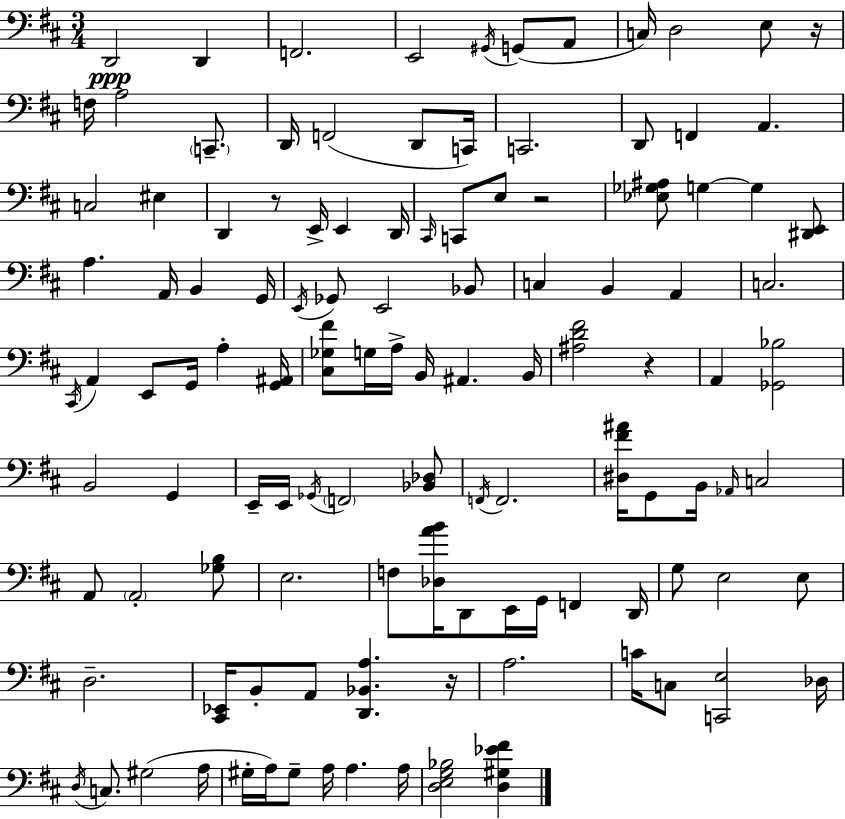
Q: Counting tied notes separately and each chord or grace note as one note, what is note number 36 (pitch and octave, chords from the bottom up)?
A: A2